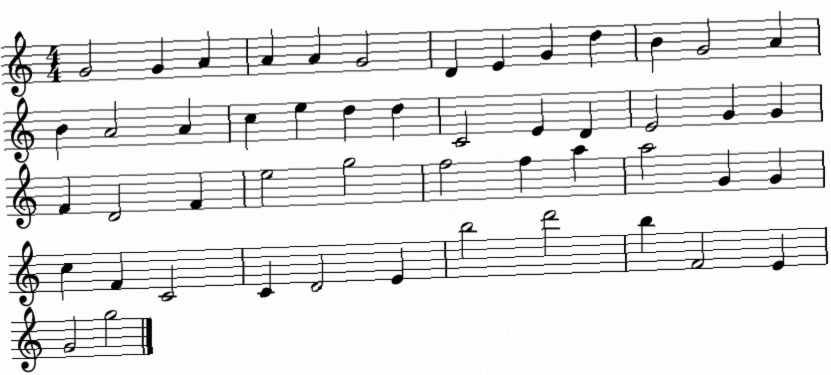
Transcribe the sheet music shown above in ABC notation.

X:1
T:
M:4/4
L:1/8
K:C
G4 G2 A2 | A2 A2 G4 | D2 E2 G2 d2 | B2 G4 A2 |
B2 A4 A2 | c2 e2 d2 d2 | C4 E2 D2 | E4 G2 G2 |
F2 D4 F2 | e4 g4 | f4 f2 a2 | a4 G2 G2 |
c2 F2 C4 | C2 D4 E2 | b4 d'4 | b2 F4 E2 |
G4 g4 |]